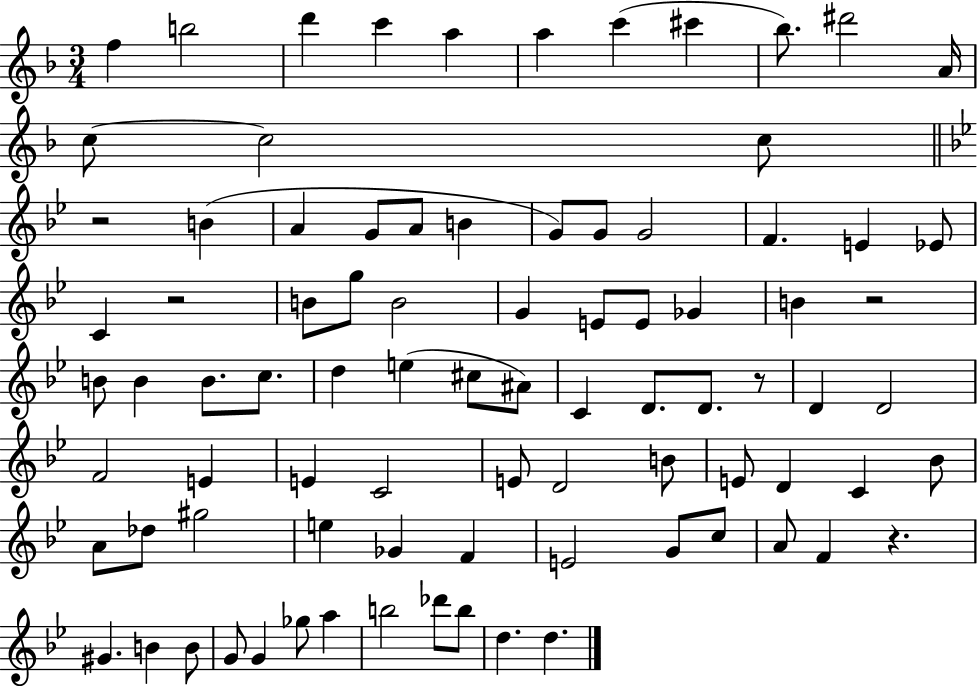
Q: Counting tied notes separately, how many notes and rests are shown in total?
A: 86